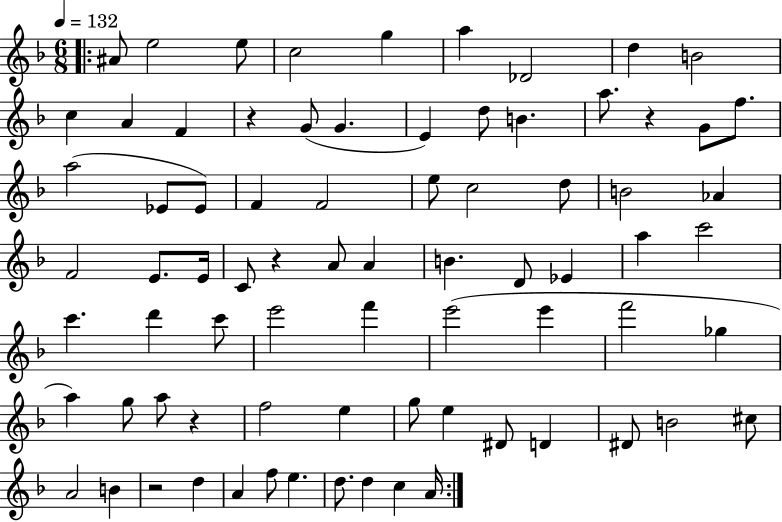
X:1
T:
M:6/8
L:1/8
Q:1/4=132
K:F
|: ^A e4 e | c4 g2 | a2 _D4 | d2 =B4 |
c2 A2 F2 | z2 (G G3 | E2) d =B3 | a3/2 z2 G f3/2 |
(a4 _E _E) | F2 F4 | e c4 d | =B4 _A2 |
F4 E3/2 E/2 | C z2 A A2 | =B3 D _E2 | a2 c'4 |
c'3 d'2 c' | e'4 f'2 | (e'4 e'2 | f'4 _g2 |
a2) g a z2 | f4 e2 | g e2 ^D =D2 | ^D =B4 ^c |
A4 =B2 | z4 d2 | A2 f e3 | d3/2 d2 c2 A/2 :|